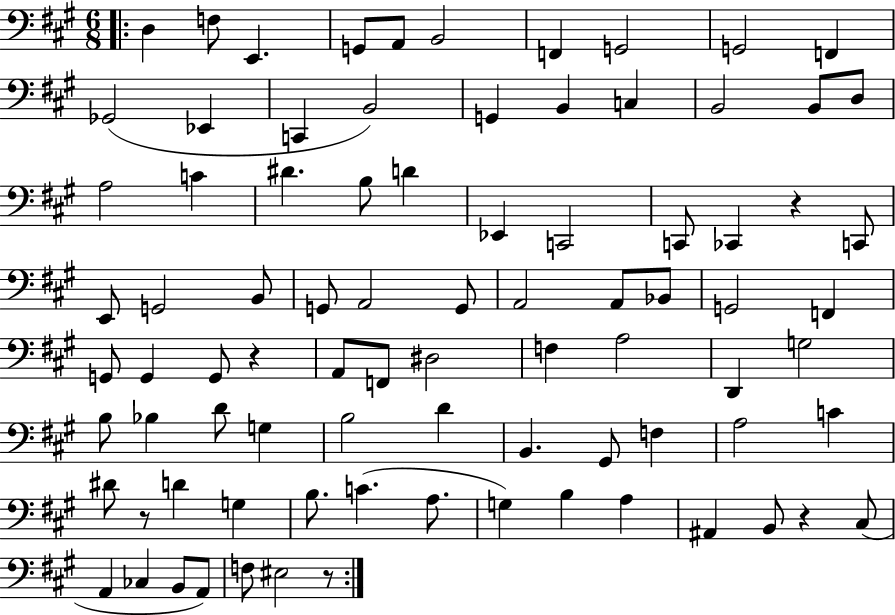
D3/q F3/e E2/q. G2/e A2/e B2/h F2/q G2/h G2/h F2/q Gb2/h Eb2/q C2/q B2/h G2/q B2/q C3/q B2/h B2/e D3/e A3/h C4/q D#4/q. B3/e D4/q Eb2/q C2/h C2/e Cb2/q R/q C2/e E2/e G2/h B2/e G2/e A2/h G2/e A2/h A2/e Bb2/e G2/h F2/q G2/e G2/q G2/e R/q A2/e F2/e D#3/h F3/q A3/h D2/q G3/h B3/e Bb3/q D4/e G3/q B3/h D4/q B2/q. G#2/e F3/q A3/h C4/q D#4/e R/e D4/q G3/q B3/e. C4/q. A3/e. G3/q B3/q A3/q A#2/q B2/e R/q C#3/e A2/q Cb3/q B2/e A2/e F3/e E#3/h R/e